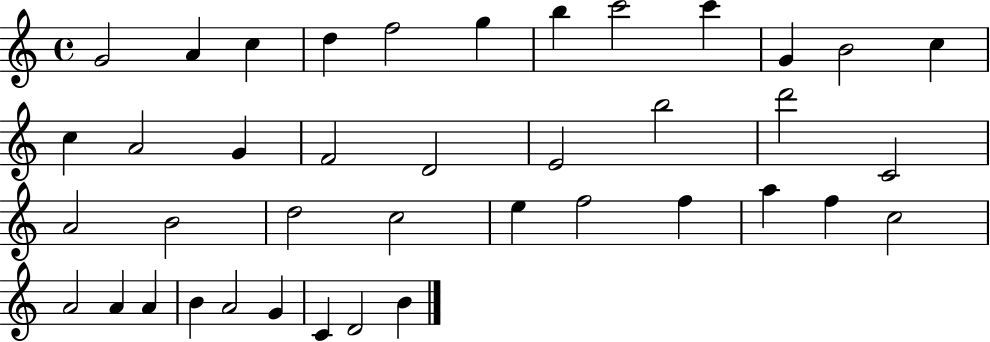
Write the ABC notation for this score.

X:1
T:
M:C
L:1/8
K:C
G4 A2 c2 | d2 f4 g2 | b2 c'4 c'2 | G2 B4 c2 |
c2 A4 G2 | F4 D4 | E4 b4 | d'4 C4 |
A4 B4 | d4 c4 | e2 f4 f2 | a2 f2 c4 |
A4 A2 A2 | B2 A4 G2 | C2 D4 B2 |]